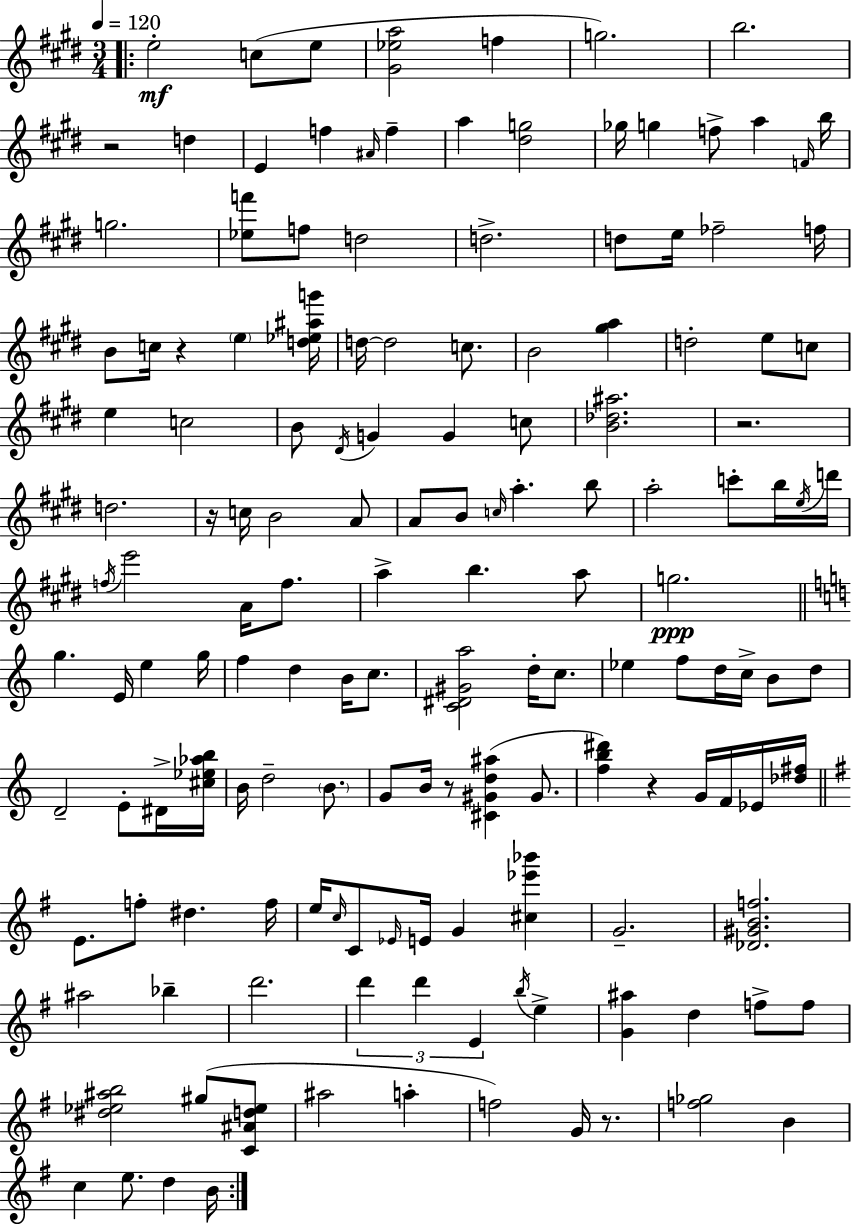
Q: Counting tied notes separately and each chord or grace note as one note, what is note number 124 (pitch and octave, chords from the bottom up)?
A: B5